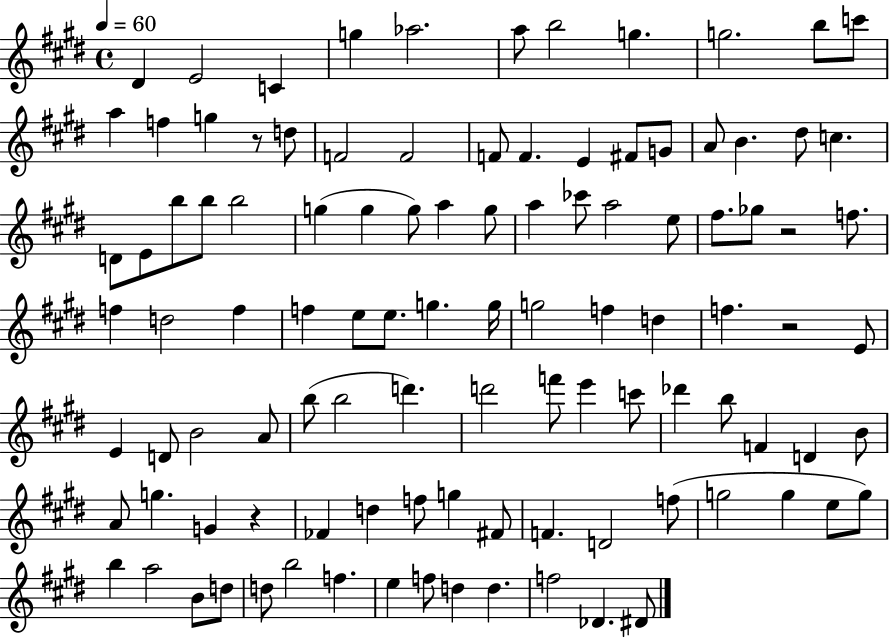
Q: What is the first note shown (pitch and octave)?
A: D#4